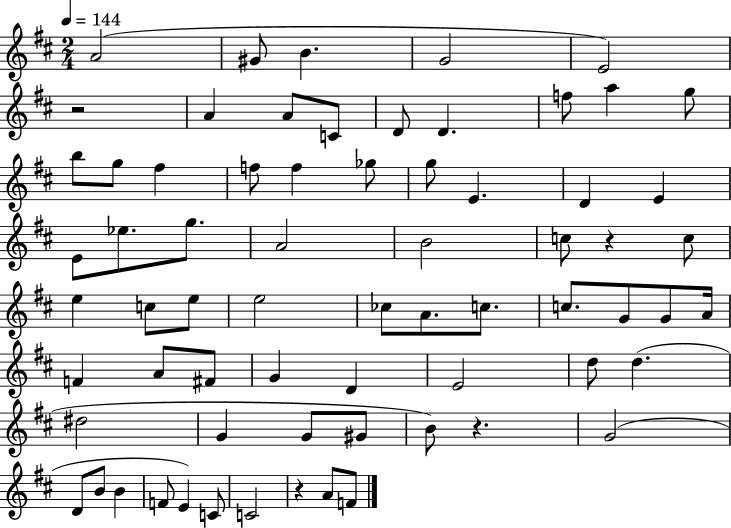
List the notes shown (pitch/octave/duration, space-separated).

A4/h G#4/e B4/q. G4/h E4/h R/h A4/q A4/e C4/e D4/e D4/q. F5/e A5/q G5/e B5/e G5/e F#5/q F5/e F5/q Gb5/e G5/e E4/q. D4/q E4/q E4/e Eb5/e. G5/e. A4/h B4/h C5/e R/q C5/e E5/q C5/e E5/e E5/h Cb5/e A4/e. C5/e. C5/e. G4/e G4/e A4/s F4/q A4/e F#4/e G4/q D4/q E4/h D5/e D5/q. D#5/h G4/q G4/e G#4/e B4/e R/q. G4/h D4/e B4/e B4/q F4/e E4/q C4/e C4/h R/q A4/e F4/e